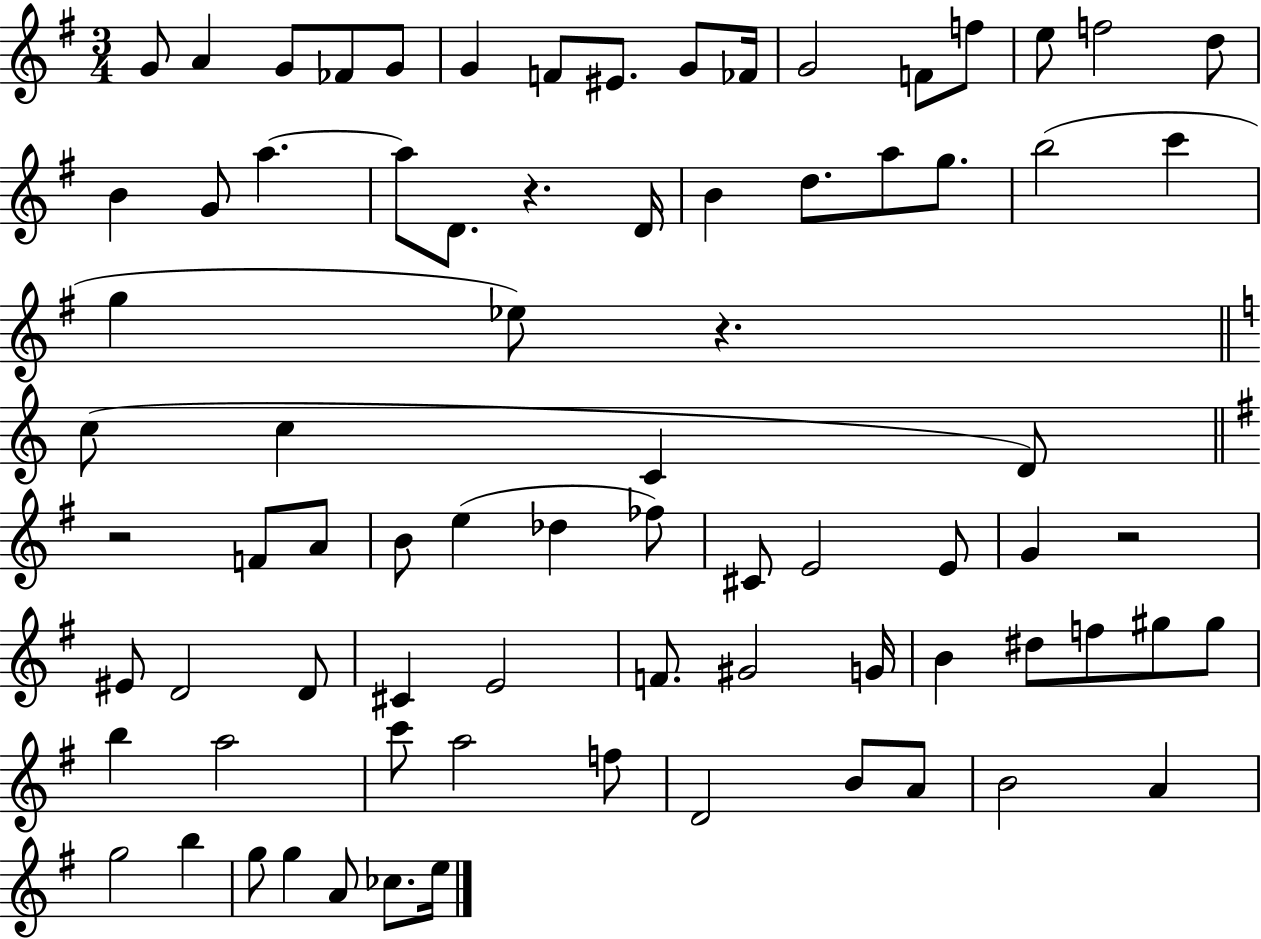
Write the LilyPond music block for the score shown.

{
  \clef treble
  \numericTimeSignature
  \time 3/4
  \key g \major
  g'8 a'4 g'8 fes'8 g'8 | g'4 f'8 eis'8. g'8 fes'16 | g'2 f'8 f''8 | e''8 f''2 d''8 | \break b'4 g'8 a''4.~ | a''8 d'8. r4. d'16 | b'4 d''8. a''8 g''8. | b''2( c'''4 | \break g''4 ees''8) r4. | \bar "||" \break \key a \minor c''8( c''4 c'4 d'8) | \bar "||" \break \key g \major r2 f'8 a'8 | b'8 e''4( des''4 fes''8) | cis'8 e'2 e'8 | g'4 r2 | \break eis'8 d'2 d'8 | cis'4 e'2 | f'8. gis'2 g'16 | b'4 dis''8 f''8 gis''8 gis''8 | \break b''4 a''2 | c'''8 a''2 f''8 | d'2 b'8 a'8 | b'2 a'4 | \break g''2 b''4 | g''8 g''4 a'8 ces''8. e''16 | \bar "|."
}